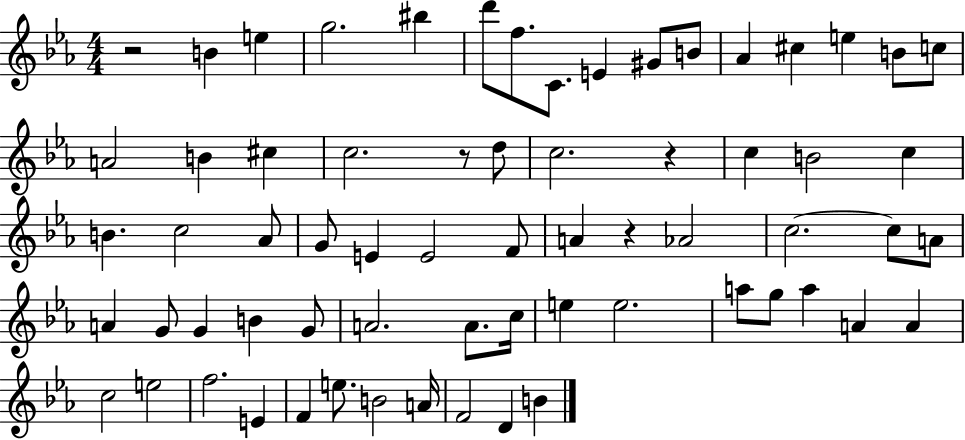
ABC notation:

X:1
T:
M:4/4
L:1/8
K:Eb
z4 =B2 =e2 | g6 ^b2 | d' f3/2 C3/2 =E2 ^G =B | A2 ^c2 =e2 =B =c |
=A4 =B2 ^c2 | c6 z d | c6 z2 | c2 =B4 c2 |
=B3 c4 A | G =E2 =E4 F | =A2 z2 _A4 | c6- c =A |
=A2 G G2 =B2 G | =A6 =A3/2 c/2 | =e2 =e6 | =a g =a2 =A2 =A2 |
c4 =e4 | f6 =E2 | F2 =e3/2 =B4 =A/2 | F4 D2 =B2 |]